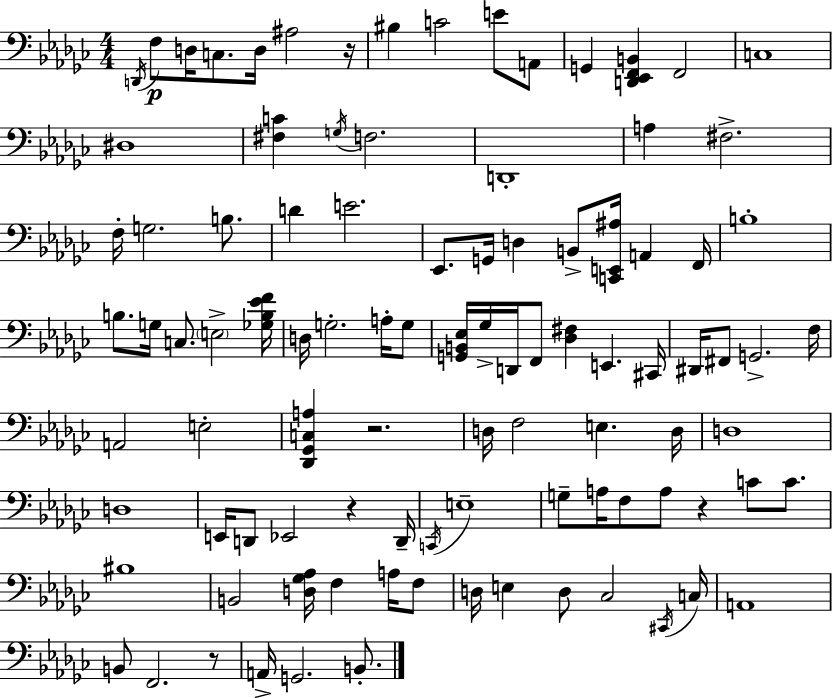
X:1
T:
M:4/4
L:1/8
K:Ebm clef=bass
{/=D,,/2} !p!F, =D,/2 =C,3/2 =D,/2 ^A,4 z/2 | ^B,2 =C4 =E =A,, | =G,,2 [=D,,E,,F,,=B,,]2 F,,4 | =C,8 |
^D,8 | [^F,=C]2 {/=G,/2} =F,6 | .=D,,8 | =A,2 !accent!^F,6 |
.F,/2 =G,6 =B,3/2 | =D2 =E6 | E,,3/2 =G,,/2 =D,2 !accent!=B,, [=C,,=E,,^A,]/2 =A,,2 F,,/2 | .=B,8 |
=B,3/2 =G,/2 =C,3/2 !accent!=E,4 [_G,=B,_EF]/2 | =D,/2 .=G,6 .=A,/2 =G, | [=G,,=B,,E,]/2 !accent!_G,/2 =D,,/2 F,, [_D,^F,]2 =E,,3 ^C,,/2 | ^D,,/2 ^F,, !accent!=G,,6 =F,/2 |
=A,,4 .=E,4 | [D,,G,,=C,=A,]2 z6 | =D,/2 F,4 =E,3 =D,/2 | =D,8 |
=D,8 | =E,,/2 =D,, _E,,4 z2 !tenuto!=D,,/2 | {/=C,,/2} !tenuto!=E,8 | !tenuto!=G, =A,/2 F, =A, z2 =C =C3/2 |
^B,8 | =B,,4 [=D,G,A,]/2 F,2 =A,/2 F, | =D,/2 =E,2 =D, C,4 {/^C,,/2} =C,/2 | =A,,8 |
=B,, F,,6 z | !accent!=A,,/2 =G,,6 .=B,,3/2 |]